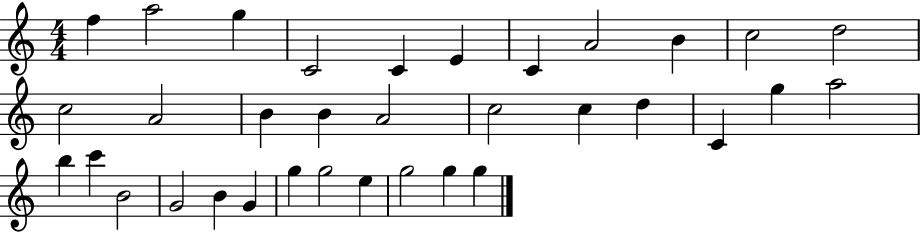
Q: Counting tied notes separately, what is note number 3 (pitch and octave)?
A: G5